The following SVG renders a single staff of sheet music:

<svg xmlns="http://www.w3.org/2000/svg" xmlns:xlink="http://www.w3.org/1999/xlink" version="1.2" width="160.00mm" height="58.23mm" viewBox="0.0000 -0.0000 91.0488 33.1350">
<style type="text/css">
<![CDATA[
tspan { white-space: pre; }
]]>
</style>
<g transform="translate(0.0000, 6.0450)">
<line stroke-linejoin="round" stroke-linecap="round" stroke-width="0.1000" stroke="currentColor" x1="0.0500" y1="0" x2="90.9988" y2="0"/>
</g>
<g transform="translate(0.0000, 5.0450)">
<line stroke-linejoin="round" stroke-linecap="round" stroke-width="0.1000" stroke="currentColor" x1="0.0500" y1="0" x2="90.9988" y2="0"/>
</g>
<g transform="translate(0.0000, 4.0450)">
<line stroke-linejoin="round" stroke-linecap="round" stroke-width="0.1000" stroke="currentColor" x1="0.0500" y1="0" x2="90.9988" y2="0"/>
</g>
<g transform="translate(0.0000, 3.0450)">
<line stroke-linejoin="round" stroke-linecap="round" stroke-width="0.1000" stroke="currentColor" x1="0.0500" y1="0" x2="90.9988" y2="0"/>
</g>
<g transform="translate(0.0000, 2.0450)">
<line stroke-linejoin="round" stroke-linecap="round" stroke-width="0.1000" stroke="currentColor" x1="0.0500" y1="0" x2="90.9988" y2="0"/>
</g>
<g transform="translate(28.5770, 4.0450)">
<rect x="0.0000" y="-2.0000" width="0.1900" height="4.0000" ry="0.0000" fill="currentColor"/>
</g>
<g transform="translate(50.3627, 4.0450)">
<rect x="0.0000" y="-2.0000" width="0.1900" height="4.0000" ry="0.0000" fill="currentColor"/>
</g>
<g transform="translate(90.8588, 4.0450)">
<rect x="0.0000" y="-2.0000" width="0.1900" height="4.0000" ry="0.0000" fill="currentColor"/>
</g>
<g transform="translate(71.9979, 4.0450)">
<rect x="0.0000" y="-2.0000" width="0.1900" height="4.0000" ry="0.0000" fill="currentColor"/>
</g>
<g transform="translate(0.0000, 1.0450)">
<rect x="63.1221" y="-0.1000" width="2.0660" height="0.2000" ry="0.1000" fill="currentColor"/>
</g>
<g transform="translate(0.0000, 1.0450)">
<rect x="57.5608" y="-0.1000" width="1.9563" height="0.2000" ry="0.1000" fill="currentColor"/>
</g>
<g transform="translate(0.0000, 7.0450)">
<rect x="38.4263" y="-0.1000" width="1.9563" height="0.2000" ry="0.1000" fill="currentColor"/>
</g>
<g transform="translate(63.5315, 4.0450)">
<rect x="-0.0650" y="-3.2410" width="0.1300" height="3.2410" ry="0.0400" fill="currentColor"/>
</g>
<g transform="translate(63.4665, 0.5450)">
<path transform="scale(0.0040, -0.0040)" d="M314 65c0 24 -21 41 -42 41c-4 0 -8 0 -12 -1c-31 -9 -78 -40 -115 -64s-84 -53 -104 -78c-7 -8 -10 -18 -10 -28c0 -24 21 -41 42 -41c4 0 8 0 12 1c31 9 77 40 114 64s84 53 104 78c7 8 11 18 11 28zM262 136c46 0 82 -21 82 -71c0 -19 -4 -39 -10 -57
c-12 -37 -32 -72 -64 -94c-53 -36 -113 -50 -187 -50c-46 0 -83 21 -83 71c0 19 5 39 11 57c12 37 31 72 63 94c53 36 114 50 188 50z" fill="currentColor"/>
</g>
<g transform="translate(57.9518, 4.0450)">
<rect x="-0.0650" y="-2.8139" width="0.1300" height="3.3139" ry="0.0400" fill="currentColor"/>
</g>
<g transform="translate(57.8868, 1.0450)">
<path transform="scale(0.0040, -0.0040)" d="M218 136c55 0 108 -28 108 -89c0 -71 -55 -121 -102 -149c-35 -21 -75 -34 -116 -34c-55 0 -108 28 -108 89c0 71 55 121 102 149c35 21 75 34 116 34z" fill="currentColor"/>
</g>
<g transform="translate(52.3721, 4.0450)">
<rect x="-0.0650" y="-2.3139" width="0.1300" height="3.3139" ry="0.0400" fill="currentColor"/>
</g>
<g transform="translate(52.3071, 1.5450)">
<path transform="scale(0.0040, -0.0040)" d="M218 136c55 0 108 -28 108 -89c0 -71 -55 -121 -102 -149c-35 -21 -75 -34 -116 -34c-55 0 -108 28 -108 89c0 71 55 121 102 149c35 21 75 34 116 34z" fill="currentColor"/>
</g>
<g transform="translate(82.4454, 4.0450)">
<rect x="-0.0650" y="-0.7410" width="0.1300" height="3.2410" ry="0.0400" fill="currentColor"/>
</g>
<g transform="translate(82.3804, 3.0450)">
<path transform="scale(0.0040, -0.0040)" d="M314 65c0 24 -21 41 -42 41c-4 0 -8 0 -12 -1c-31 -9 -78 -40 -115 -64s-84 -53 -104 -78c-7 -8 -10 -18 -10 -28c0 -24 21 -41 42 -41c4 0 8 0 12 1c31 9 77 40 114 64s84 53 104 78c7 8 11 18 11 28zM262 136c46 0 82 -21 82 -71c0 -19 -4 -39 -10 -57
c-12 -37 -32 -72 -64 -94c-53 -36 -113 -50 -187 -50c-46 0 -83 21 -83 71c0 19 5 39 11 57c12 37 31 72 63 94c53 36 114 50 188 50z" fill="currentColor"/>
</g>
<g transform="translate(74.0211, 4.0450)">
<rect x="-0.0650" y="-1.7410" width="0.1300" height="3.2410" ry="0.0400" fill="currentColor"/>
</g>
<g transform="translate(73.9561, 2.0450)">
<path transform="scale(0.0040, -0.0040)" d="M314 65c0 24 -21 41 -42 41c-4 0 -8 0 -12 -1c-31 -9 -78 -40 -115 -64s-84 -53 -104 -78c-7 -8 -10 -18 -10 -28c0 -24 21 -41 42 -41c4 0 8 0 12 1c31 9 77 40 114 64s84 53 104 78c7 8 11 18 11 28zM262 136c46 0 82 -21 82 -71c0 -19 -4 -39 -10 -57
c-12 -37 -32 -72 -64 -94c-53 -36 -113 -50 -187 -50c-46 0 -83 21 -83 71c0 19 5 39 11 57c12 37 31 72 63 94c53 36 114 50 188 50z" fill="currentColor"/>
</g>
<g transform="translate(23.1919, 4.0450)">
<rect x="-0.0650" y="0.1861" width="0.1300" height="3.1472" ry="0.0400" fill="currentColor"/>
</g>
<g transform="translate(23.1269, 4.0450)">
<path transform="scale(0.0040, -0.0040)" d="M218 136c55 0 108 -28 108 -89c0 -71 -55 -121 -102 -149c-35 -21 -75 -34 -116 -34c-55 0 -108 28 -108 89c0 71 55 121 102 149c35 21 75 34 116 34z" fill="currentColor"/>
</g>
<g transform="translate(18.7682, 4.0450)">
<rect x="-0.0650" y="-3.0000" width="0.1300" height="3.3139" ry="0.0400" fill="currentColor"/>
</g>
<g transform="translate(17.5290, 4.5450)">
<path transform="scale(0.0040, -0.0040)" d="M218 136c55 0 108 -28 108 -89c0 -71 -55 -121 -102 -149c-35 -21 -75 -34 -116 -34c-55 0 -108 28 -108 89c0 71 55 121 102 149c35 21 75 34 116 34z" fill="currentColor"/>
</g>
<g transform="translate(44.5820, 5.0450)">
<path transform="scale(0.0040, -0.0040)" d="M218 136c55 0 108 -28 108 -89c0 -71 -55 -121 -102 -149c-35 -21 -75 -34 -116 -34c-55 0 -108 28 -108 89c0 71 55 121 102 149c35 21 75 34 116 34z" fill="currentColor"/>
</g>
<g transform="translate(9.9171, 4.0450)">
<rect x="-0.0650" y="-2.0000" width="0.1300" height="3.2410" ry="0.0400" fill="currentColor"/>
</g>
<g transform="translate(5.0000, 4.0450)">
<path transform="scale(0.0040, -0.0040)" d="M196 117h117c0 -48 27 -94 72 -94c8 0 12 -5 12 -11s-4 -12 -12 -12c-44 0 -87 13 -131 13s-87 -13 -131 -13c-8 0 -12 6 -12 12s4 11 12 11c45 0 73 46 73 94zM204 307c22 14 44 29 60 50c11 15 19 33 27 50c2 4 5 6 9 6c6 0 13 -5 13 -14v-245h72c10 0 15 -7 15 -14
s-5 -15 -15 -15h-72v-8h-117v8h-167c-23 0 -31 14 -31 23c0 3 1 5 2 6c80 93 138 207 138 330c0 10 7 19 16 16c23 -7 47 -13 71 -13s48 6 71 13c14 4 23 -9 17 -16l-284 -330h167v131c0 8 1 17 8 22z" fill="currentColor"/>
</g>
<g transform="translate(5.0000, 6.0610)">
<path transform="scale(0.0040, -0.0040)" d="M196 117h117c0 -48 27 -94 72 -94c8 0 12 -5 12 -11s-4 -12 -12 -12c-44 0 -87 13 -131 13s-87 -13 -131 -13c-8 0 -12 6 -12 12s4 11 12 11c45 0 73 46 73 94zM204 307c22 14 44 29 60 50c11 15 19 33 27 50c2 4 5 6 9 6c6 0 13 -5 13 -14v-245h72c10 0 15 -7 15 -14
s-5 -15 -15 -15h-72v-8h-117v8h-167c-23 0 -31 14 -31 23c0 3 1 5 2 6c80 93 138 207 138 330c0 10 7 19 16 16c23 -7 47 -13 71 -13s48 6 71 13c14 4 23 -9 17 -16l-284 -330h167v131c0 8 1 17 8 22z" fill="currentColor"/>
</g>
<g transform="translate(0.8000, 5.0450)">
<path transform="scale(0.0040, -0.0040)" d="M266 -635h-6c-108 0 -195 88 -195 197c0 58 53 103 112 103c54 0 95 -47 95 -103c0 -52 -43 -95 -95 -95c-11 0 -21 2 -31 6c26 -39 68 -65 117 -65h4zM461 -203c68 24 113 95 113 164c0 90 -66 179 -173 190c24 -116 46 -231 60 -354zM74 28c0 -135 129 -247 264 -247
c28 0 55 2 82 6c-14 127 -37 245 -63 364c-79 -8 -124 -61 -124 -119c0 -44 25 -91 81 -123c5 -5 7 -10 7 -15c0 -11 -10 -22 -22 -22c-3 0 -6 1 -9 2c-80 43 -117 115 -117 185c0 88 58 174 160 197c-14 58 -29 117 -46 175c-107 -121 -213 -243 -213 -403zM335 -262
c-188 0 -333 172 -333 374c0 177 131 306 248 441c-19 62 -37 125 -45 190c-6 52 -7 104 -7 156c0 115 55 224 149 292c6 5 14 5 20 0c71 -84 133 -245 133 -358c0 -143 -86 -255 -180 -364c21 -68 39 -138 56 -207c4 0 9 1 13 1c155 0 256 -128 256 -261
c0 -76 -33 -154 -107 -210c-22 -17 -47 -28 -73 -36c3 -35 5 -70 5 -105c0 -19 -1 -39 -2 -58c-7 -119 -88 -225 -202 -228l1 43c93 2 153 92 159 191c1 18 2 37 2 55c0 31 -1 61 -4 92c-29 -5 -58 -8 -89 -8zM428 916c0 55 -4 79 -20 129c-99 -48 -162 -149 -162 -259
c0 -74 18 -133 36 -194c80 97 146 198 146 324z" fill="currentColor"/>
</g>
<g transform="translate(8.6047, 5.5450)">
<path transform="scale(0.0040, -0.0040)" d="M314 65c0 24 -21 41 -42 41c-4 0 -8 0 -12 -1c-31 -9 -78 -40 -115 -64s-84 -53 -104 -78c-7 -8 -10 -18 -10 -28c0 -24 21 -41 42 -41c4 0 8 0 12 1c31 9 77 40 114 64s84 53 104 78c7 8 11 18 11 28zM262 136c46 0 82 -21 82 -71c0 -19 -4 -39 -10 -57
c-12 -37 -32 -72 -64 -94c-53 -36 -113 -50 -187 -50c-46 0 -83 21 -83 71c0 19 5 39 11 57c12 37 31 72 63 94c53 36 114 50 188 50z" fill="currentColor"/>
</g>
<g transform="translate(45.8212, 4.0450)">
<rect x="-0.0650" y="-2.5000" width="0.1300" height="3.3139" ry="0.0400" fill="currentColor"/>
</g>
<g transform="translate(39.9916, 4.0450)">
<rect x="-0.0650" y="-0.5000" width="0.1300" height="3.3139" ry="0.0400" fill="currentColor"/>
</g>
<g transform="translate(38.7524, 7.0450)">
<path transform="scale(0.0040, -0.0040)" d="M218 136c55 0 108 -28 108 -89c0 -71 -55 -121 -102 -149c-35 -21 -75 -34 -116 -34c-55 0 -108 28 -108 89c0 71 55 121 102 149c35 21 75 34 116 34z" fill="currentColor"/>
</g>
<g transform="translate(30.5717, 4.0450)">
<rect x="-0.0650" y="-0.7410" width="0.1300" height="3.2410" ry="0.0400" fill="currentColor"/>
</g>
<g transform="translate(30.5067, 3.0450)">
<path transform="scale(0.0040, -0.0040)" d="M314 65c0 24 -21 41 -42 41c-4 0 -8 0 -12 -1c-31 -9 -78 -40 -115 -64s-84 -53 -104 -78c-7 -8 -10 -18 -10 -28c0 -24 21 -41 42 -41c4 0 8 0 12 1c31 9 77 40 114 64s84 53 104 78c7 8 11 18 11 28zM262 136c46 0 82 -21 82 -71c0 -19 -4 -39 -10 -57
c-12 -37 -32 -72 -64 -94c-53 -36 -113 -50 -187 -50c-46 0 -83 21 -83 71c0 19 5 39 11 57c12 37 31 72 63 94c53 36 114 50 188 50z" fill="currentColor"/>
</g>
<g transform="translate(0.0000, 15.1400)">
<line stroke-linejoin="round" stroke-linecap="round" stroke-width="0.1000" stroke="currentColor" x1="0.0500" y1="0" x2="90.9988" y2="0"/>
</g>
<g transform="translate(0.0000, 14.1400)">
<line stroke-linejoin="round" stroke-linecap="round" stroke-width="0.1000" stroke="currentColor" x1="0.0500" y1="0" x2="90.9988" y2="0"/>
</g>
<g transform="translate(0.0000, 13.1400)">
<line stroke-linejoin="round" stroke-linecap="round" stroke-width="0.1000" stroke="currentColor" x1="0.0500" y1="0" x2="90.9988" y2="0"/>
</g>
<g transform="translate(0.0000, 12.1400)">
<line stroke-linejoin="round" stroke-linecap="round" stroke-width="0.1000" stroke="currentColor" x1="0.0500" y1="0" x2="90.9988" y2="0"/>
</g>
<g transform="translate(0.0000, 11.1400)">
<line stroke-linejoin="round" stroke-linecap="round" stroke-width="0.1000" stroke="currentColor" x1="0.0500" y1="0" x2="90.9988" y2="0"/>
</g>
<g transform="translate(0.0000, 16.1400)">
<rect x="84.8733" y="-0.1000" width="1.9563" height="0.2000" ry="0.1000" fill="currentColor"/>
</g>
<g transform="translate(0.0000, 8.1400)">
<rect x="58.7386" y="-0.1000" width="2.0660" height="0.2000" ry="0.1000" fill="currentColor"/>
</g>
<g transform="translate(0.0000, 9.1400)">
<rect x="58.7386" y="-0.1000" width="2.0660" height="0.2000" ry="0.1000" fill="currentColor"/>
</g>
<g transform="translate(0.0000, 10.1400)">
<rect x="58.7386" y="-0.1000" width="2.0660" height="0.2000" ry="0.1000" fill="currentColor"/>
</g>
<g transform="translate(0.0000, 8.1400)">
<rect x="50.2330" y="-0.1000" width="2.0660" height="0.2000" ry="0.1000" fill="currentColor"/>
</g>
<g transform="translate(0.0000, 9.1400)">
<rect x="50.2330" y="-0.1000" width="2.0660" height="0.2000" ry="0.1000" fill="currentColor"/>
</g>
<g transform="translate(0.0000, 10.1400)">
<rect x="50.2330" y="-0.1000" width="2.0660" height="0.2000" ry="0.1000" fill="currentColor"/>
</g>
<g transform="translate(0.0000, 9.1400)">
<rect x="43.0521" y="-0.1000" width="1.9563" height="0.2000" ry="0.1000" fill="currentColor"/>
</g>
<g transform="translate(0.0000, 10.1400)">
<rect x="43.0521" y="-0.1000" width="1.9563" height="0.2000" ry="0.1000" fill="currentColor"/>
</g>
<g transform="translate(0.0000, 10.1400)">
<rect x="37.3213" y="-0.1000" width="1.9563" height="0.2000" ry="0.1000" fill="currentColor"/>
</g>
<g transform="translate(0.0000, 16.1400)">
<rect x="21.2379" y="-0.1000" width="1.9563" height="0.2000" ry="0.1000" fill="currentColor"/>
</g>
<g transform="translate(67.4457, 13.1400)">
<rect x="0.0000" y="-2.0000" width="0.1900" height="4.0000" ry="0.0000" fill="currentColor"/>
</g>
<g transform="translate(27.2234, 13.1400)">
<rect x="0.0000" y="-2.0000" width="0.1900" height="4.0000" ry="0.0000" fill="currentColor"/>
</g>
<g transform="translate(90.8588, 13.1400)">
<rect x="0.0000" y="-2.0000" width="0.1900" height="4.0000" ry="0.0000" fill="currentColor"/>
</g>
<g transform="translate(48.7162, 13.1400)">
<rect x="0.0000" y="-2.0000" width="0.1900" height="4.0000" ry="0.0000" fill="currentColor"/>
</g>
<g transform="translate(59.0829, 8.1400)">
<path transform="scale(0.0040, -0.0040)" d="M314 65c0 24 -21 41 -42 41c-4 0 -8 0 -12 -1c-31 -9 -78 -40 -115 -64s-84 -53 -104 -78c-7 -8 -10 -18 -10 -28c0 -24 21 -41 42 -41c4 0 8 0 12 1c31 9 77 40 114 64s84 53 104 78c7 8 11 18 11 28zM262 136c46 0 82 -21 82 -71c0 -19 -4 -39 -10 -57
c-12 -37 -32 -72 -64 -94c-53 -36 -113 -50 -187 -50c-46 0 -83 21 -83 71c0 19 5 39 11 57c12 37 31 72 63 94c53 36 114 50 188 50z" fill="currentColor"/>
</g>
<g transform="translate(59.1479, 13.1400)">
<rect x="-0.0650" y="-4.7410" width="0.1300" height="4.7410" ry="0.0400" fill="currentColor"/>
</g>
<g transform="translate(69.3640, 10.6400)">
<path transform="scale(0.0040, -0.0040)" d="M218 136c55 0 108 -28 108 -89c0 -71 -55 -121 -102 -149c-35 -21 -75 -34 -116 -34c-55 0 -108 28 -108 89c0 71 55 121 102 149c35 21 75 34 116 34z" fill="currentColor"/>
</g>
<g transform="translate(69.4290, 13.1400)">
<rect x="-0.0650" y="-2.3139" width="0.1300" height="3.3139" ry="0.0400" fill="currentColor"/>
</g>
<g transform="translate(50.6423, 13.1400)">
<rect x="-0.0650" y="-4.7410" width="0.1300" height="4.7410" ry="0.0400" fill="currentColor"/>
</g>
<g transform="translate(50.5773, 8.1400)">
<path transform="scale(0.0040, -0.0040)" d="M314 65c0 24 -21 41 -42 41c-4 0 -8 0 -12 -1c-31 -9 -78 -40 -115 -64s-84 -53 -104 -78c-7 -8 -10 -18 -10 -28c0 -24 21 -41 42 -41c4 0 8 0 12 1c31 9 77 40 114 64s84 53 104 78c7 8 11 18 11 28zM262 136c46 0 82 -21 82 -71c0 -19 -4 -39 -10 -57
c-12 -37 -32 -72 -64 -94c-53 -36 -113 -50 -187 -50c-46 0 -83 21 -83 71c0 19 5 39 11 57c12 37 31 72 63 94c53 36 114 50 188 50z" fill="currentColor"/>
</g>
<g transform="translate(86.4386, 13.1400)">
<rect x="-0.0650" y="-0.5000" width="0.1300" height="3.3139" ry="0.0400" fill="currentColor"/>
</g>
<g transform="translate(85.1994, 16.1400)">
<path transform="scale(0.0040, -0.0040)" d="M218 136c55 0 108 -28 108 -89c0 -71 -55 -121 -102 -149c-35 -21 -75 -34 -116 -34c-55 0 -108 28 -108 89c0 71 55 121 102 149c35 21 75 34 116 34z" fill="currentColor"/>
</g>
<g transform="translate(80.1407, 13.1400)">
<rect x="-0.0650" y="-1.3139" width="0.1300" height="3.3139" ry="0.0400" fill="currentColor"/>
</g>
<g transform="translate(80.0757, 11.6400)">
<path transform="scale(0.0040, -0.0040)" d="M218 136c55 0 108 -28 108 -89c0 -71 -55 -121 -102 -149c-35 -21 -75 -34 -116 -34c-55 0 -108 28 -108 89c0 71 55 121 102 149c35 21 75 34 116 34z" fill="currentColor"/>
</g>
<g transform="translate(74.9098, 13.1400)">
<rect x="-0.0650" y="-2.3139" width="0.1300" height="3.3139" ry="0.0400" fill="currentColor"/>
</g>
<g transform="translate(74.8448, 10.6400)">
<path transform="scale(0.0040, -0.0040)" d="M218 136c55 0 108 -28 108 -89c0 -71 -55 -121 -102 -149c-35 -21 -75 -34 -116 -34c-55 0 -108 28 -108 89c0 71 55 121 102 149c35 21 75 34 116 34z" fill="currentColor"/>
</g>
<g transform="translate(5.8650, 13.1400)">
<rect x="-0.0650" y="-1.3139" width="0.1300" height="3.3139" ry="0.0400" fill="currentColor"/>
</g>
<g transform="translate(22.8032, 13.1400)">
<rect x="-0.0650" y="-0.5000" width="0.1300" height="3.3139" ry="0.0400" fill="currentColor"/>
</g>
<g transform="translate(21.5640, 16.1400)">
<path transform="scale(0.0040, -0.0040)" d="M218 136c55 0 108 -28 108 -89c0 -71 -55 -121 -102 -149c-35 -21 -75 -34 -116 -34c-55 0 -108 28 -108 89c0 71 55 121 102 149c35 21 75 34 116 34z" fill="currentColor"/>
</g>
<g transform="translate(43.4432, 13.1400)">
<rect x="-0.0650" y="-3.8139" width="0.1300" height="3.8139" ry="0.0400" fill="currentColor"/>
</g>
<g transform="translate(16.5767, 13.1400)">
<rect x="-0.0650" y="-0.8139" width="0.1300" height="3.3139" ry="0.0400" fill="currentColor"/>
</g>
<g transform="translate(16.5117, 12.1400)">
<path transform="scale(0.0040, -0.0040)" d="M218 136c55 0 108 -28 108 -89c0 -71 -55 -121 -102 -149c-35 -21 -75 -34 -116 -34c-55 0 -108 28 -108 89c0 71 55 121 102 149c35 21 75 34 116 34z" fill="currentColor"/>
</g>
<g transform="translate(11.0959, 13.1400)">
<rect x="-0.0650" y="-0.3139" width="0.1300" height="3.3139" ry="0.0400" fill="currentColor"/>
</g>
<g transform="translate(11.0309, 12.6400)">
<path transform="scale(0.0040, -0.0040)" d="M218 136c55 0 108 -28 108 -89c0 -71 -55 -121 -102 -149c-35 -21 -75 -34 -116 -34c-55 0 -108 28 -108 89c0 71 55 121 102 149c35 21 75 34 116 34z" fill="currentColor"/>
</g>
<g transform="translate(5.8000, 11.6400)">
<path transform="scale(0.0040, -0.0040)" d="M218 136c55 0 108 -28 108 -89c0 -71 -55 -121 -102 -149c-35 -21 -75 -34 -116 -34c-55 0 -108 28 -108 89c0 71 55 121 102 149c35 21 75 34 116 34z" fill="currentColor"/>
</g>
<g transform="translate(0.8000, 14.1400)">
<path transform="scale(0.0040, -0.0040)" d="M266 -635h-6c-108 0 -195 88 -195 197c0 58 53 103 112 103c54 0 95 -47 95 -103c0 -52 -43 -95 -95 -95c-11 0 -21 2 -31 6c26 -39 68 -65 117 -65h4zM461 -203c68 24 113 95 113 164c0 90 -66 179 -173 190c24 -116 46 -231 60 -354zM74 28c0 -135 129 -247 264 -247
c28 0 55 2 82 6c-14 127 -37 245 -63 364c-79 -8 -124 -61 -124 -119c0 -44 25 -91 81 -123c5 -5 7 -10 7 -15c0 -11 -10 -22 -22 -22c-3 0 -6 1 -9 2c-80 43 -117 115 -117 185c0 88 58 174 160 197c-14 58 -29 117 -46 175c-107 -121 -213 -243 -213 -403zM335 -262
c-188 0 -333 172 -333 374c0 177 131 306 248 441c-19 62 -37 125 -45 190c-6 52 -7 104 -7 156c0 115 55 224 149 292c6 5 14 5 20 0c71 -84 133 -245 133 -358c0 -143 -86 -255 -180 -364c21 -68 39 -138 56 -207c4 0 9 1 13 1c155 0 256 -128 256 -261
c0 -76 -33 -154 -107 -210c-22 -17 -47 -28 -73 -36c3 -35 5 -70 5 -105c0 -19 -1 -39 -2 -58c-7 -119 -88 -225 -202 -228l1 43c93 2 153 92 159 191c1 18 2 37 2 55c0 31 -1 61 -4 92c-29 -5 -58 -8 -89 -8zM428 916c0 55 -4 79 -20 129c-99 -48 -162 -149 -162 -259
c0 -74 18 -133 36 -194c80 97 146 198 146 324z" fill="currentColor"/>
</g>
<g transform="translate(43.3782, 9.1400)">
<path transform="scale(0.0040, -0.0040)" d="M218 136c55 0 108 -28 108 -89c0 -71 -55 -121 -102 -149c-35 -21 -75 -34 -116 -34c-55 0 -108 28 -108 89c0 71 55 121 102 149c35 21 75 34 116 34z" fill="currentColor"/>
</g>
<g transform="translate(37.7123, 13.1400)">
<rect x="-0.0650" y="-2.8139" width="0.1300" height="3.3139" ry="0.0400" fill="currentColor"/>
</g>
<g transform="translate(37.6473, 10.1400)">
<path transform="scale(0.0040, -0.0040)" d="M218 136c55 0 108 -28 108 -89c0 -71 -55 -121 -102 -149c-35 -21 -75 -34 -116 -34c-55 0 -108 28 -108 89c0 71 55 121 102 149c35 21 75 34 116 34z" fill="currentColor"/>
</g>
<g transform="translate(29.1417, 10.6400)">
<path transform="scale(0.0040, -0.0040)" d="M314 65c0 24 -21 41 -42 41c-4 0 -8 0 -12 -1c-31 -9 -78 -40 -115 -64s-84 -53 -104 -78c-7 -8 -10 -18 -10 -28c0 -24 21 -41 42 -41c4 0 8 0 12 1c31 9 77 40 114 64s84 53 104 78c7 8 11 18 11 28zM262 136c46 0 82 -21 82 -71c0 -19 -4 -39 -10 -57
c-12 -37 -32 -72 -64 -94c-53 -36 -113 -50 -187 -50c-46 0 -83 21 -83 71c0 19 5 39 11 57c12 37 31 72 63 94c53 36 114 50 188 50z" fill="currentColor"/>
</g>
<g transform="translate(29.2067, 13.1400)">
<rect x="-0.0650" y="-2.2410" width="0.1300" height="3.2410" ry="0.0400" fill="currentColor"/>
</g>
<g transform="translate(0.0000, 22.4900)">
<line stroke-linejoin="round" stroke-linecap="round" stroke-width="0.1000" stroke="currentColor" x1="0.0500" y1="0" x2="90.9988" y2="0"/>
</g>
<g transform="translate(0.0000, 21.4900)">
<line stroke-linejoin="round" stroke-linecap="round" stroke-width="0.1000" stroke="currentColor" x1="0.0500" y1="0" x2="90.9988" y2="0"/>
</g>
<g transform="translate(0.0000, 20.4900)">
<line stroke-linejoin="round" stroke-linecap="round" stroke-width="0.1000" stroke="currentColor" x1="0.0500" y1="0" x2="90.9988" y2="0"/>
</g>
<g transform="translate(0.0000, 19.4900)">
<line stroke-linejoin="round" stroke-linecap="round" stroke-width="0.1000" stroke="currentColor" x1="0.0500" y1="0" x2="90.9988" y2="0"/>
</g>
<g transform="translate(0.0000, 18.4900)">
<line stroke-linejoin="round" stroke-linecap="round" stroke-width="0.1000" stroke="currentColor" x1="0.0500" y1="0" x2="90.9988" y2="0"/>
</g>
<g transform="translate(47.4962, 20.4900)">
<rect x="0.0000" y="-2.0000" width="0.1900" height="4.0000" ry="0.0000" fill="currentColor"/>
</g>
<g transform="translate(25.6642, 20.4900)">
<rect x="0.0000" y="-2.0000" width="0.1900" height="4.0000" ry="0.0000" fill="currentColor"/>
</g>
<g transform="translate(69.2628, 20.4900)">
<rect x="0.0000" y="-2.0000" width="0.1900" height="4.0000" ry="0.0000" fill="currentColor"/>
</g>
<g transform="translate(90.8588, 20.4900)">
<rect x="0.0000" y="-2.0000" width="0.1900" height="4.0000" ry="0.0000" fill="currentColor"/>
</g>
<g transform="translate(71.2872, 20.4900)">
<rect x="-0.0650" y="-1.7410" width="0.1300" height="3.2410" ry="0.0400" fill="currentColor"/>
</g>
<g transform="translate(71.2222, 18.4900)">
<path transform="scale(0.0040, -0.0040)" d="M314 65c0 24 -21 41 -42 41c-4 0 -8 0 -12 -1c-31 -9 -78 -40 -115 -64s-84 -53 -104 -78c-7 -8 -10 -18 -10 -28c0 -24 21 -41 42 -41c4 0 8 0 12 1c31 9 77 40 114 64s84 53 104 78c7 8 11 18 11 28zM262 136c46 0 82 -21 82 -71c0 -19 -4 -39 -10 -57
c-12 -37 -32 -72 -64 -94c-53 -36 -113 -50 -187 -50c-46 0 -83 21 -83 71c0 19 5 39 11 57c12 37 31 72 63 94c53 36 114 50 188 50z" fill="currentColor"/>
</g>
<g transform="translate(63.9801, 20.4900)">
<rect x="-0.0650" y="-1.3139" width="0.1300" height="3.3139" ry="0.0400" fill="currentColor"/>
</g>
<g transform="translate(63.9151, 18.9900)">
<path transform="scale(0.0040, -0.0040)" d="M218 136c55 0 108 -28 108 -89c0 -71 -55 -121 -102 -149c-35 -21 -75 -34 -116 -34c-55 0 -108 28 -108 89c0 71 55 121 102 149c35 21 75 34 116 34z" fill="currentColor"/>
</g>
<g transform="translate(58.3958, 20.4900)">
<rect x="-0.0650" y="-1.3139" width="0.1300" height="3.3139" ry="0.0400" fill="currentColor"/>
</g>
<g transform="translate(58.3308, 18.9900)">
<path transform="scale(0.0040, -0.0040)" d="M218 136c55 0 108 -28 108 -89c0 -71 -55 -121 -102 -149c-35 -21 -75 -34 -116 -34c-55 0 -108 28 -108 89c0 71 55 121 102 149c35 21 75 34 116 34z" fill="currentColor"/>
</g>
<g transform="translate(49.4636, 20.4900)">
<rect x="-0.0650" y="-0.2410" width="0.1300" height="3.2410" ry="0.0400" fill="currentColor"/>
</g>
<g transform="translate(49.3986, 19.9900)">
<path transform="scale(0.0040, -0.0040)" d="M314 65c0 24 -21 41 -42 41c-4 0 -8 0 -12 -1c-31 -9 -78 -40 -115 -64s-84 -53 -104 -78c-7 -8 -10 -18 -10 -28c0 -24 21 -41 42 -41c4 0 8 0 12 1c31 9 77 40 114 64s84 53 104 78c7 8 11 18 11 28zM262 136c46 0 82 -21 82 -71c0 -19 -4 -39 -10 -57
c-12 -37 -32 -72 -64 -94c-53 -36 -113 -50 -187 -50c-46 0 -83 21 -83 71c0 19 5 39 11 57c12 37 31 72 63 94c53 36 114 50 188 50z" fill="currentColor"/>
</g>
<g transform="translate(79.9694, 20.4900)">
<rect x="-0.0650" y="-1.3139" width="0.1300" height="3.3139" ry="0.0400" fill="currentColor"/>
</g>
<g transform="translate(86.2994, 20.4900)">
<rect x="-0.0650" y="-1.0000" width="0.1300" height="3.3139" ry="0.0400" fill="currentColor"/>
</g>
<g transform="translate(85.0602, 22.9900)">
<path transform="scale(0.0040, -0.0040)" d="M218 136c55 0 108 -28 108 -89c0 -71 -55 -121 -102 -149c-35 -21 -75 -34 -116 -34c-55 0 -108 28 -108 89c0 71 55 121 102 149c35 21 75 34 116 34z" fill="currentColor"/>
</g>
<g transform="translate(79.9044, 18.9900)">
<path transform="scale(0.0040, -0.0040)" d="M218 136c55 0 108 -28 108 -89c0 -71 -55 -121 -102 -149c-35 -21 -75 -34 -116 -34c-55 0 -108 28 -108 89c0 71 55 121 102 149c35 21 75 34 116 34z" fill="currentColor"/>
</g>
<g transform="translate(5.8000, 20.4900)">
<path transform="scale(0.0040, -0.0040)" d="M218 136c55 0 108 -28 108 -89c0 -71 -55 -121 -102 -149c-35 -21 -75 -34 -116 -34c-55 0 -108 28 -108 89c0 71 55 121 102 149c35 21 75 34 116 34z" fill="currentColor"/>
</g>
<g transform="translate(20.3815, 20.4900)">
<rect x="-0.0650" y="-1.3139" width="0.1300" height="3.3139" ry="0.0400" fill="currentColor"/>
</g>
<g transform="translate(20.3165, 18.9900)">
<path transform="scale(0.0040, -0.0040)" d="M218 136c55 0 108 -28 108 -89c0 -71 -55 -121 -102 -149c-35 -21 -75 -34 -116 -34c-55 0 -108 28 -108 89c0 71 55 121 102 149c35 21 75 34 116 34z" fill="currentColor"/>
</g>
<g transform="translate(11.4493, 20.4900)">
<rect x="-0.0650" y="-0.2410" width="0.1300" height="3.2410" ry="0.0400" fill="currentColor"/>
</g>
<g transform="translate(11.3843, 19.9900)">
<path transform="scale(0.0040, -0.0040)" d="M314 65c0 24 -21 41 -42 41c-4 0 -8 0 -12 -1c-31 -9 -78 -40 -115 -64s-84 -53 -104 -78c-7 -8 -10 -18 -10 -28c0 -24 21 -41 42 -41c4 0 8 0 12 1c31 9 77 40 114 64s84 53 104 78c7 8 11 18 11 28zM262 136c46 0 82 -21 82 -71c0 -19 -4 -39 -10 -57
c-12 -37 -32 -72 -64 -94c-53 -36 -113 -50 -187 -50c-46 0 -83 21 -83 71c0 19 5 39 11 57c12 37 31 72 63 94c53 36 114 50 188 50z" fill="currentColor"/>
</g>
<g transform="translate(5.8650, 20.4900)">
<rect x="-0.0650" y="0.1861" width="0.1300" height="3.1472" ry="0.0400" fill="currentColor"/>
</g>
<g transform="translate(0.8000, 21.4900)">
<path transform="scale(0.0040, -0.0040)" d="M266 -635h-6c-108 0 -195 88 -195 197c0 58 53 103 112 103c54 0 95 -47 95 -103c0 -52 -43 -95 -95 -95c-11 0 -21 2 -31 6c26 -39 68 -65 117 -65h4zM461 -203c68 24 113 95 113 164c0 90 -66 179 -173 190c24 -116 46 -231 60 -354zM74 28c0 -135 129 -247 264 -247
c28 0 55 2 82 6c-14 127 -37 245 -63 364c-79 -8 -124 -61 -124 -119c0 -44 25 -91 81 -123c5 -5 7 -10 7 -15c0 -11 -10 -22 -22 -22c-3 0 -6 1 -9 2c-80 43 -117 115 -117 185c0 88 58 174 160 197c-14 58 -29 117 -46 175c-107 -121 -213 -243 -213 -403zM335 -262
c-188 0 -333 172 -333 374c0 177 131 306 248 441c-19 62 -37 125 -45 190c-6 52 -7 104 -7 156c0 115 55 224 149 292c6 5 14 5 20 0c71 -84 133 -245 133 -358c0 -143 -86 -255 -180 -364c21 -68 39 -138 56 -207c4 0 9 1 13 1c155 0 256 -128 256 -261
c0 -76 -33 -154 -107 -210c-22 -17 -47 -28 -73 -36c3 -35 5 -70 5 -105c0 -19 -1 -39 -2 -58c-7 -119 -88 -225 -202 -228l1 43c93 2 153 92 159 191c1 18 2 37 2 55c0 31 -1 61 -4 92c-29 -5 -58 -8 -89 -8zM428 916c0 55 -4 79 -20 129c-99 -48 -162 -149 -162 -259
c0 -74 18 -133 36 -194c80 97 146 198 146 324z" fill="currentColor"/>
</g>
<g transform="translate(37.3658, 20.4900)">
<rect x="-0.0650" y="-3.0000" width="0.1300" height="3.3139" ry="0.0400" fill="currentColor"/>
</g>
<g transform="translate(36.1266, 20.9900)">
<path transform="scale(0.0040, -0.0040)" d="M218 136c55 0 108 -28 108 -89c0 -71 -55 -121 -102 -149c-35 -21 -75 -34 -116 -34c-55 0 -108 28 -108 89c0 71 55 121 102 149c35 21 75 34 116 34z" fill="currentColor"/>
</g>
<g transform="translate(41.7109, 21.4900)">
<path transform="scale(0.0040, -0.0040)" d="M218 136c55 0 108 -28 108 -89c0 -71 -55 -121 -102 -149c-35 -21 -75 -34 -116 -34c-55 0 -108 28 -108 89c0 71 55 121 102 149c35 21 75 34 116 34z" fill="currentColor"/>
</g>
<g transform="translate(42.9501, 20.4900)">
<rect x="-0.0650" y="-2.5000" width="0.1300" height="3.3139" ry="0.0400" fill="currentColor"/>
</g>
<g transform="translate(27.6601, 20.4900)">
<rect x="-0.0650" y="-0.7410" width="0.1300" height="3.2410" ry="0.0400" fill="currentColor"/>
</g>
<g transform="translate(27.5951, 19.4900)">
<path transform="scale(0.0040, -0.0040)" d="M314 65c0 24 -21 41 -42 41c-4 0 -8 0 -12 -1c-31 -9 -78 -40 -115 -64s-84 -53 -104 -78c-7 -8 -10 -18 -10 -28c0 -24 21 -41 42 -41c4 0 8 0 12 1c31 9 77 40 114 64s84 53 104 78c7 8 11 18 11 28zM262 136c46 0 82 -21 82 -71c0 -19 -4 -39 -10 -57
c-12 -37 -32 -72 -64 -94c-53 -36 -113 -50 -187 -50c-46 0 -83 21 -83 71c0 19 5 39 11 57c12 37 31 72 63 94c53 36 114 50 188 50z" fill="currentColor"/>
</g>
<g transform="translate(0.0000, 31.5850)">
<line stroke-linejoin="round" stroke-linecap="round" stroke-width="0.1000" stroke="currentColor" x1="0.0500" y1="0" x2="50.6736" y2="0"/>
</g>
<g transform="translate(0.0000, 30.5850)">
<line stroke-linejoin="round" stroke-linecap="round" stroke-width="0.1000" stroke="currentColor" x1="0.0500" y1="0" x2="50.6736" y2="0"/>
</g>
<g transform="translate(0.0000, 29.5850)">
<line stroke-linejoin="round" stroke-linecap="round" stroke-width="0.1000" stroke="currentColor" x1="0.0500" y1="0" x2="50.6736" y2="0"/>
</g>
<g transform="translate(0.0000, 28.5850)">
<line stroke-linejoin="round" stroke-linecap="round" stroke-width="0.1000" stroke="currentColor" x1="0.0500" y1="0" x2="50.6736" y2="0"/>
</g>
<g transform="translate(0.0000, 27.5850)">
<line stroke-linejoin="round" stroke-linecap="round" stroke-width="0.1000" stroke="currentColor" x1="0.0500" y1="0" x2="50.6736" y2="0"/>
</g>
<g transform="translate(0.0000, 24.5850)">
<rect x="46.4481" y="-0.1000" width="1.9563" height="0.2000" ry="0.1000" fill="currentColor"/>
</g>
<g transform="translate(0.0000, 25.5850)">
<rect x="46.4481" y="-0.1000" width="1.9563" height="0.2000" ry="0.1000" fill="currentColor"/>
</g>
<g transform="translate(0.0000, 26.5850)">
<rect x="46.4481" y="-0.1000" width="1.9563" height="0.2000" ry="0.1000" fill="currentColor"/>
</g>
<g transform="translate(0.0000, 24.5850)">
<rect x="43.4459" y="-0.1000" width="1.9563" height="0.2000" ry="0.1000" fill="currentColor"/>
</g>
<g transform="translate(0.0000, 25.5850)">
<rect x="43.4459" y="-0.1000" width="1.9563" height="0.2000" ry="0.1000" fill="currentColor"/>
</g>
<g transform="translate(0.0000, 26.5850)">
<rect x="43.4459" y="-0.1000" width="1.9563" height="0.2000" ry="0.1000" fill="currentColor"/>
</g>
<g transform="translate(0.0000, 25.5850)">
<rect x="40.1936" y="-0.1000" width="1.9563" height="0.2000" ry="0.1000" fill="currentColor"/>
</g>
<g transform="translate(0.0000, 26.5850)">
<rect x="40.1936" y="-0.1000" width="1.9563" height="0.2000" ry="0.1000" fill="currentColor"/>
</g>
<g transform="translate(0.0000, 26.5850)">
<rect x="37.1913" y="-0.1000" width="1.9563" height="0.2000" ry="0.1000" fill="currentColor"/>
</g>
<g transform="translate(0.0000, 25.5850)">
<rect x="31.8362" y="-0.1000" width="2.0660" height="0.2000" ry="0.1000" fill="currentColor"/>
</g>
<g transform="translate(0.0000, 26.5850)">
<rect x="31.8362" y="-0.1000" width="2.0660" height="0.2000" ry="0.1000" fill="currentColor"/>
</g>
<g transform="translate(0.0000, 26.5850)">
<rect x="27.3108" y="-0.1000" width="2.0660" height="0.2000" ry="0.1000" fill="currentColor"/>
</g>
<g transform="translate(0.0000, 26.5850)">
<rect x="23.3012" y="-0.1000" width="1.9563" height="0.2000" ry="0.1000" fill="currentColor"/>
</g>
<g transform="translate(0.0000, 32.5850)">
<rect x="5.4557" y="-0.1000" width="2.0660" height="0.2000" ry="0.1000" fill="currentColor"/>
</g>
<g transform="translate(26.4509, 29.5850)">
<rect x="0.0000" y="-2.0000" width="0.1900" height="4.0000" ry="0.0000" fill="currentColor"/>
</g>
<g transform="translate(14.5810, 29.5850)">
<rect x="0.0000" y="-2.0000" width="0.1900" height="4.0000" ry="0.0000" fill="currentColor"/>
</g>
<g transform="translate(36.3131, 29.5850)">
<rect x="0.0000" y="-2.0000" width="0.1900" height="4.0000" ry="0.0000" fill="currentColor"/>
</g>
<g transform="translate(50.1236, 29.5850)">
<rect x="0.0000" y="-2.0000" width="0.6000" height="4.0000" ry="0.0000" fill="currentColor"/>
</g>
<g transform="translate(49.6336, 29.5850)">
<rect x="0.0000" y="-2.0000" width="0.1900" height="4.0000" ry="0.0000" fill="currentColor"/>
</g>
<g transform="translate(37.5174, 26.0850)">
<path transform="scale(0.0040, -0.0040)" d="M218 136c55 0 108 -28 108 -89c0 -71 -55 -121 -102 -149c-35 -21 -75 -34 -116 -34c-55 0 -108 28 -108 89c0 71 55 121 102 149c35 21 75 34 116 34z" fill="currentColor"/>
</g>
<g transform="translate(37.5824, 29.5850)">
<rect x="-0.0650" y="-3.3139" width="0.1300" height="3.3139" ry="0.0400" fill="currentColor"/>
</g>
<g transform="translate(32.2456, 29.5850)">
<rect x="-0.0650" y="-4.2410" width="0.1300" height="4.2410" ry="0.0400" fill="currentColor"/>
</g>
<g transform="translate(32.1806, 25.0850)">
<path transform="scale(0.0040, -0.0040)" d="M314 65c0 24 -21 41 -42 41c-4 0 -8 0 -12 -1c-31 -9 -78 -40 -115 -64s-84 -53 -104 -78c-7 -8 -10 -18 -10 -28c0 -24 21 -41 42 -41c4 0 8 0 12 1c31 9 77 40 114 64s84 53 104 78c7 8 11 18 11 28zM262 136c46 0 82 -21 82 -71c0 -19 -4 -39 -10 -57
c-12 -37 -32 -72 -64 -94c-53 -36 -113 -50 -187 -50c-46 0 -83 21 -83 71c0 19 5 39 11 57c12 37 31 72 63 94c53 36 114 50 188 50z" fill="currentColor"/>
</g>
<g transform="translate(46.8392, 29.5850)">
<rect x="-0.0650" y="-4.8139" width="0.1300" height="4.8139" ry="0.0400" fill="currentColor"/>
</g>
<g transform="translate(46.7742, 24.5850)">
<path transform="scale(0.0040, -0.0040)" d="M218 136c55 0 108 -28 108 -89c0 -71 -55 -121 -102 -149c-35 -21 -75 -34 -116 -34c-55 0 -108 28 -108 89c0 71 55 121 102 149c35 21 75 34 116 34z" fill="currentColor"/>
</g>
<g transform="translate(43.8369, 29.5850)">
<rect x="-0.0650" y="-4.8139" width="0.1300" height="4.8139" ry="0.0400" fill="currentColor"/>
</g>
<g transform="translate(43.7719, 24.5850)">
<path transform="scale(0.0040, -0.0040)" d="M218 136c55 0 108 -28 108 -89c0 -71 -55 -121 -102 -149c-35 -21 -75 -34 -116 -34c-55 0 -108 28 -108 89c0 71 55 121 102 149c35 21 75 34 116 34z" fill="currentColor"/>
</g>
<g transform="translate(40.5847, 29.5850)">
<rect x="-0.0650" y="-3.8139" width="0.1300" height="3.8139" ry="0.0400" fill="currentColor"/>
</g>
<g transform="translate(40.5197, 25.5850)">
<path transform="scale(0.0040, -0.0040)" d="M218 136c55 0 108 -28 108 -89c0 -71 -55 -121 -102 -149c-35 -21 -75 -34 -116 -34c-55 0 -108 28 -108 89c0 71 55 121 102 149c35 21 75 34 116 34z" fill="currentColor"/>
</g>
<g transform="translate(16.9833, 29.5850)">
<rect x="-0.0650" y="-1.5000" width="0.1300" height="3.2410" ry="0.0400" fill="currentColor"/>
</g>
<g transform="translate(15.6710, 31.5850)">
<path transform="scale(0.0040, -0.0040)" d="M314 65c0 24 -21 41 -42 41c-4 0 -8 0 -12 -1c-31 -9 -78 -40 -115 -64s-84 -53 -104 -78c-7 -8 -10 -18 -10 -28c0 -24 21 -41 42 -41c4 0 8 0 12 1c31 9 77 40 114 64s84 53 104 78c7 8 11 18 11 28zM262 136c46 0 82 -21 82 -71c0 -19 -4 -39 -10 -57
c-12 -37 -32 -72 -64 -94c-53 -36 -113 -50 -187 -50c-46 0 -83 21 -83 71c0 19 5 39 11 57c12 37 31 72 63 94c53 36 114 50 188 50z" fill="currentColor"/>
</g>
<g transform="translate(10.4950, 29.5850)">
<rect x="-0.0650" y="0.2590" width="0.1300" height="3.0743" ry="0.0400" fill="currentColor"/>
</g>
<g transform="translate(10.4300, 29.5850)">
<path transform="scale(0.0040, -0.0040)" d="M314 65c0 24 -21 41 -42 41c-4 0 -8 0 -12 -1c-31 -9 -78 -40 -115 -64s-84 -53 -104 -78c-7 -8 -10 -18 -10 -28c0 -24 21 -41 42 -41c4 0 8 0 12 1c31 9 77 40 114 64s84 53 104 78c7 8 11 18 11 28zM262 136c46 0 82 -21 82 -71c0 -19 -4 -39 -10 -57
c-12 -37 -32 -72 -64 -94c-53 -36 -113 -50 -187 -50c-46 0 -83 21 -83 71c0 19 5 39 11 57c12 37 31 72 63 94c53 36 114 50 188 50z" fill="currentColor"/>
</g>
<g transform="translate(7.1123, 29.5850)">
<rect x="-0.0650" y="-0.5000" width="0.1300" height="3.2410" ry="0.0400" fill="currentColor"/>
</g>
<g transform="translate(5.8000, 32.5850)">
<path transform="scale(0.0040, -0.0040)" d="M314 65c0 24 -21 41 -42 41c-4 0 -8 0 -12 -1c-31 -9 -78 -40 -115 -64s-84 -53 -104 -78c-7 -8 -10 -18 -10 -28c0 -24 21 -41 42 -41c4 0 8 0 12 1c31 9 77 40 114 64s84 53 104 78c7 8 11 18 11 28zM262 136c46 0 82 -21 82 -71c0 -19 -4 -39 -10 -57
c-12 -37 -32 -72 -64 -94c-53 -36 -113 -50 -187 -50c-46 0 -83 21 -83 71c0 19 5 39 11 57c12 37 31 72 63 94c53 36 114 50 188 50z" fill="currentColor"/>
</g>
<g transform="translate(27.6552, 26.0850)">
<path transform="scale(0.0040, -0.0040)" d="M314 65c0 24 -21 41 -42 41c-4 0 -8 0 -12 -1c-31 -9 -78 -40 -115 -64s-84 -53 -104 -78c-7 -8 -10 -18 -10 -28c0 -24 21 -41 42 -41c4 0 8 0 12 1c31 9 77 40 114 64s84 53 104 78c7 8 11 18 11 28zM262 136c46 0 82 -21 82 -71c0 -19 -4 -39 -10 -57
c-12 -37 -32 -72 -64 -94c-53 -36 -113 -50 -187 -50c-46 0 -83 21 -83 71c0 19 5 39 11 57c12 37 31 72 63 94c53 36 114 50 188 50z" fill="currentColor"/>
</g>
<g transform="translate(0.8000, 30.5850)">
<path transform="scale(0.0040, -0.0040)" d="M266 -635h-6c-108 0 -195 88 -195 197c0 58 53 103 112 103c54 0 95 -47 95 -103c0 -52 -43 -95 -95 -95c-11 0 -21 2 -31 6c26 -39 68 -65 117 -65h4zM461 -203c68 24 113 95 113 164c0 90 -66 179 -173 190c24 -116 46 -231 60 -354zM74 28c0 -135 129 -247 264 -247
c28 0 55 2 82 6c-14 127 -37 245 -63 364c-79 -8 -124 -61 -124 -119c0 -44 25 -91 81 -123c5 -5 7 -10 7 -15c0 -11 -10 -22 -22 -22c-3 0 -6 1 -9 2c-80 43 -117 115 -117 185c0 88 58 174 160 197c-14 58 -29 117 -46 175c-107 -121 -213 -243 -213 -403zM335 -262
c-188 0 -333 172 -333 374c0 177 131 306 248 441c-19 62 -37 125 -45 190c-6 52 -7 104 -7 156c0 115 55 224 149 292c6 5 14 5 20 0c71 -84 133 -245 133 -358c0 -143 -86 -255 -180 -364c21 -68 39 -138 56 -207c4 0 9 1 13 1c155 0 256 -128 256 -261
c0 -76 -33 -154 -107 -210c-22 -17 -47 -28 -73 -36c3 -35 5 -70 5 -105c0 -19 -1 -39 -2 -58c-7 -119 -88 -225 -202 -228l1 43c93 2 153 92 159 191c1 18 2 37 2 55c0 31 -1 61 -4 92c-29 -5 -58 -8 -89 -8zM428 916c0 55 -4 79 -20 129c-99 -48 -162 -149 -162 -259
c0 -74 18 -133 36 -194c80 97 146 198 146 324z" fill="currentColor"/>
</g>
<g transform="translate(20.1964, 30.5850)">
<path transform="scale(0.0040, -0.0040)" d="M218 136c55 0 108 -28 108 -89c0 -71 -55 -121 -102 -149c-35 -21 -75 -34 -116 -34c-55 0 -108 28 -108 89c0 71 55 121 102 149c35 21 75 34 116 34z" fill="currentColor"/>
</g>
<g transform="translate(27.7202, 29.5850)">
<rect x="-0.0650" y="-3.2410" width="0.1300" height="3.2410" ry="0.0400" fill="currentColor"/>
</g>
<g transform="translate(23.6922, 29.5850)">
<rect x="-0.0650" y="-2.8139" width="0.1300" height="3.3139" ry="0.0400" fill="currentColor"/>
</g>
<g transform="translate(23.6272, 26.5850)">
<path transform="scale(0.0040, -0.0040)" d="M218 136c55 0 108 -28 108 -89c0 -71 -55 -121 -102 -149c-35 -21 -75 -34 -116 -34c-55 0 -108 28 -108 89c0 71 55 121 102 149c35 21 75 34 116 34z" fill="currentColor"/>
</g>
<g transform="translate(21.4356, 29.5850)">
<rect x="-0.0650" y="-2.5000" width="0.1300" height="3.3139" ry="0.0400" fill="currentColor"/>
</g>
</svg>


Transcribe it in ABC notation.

X:1
T:
M:4/4
L:1/8
K:C
F4 A2 B2 | d4 C2 G2 | g2 a2 b4 | f4 d4 |
e2 c2 d2 C2 | g4 a2 c'2 | e'4 e'4 | g2 g2 e2 C2 |
B2 c4 e2 | d4 A2 G2 | c4 e2 e2 | f4 e2 D2 |
C4 B4 | E4 G2 a2 | b4 d'4 | b2 c'2 e'2 e'2 |]